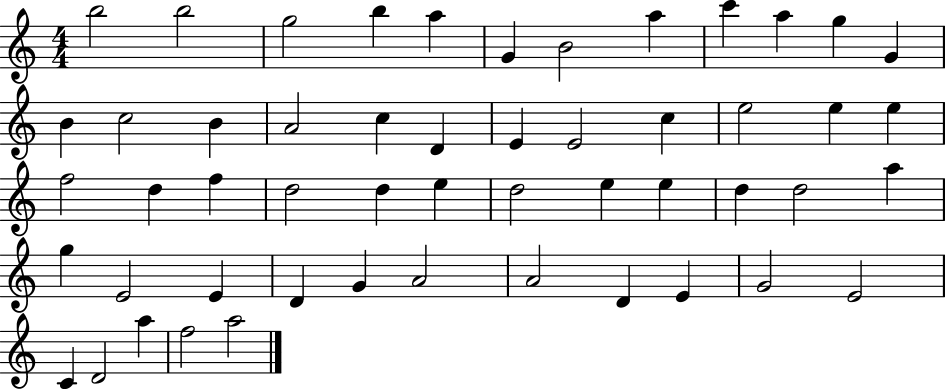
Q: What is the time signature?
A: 4/4